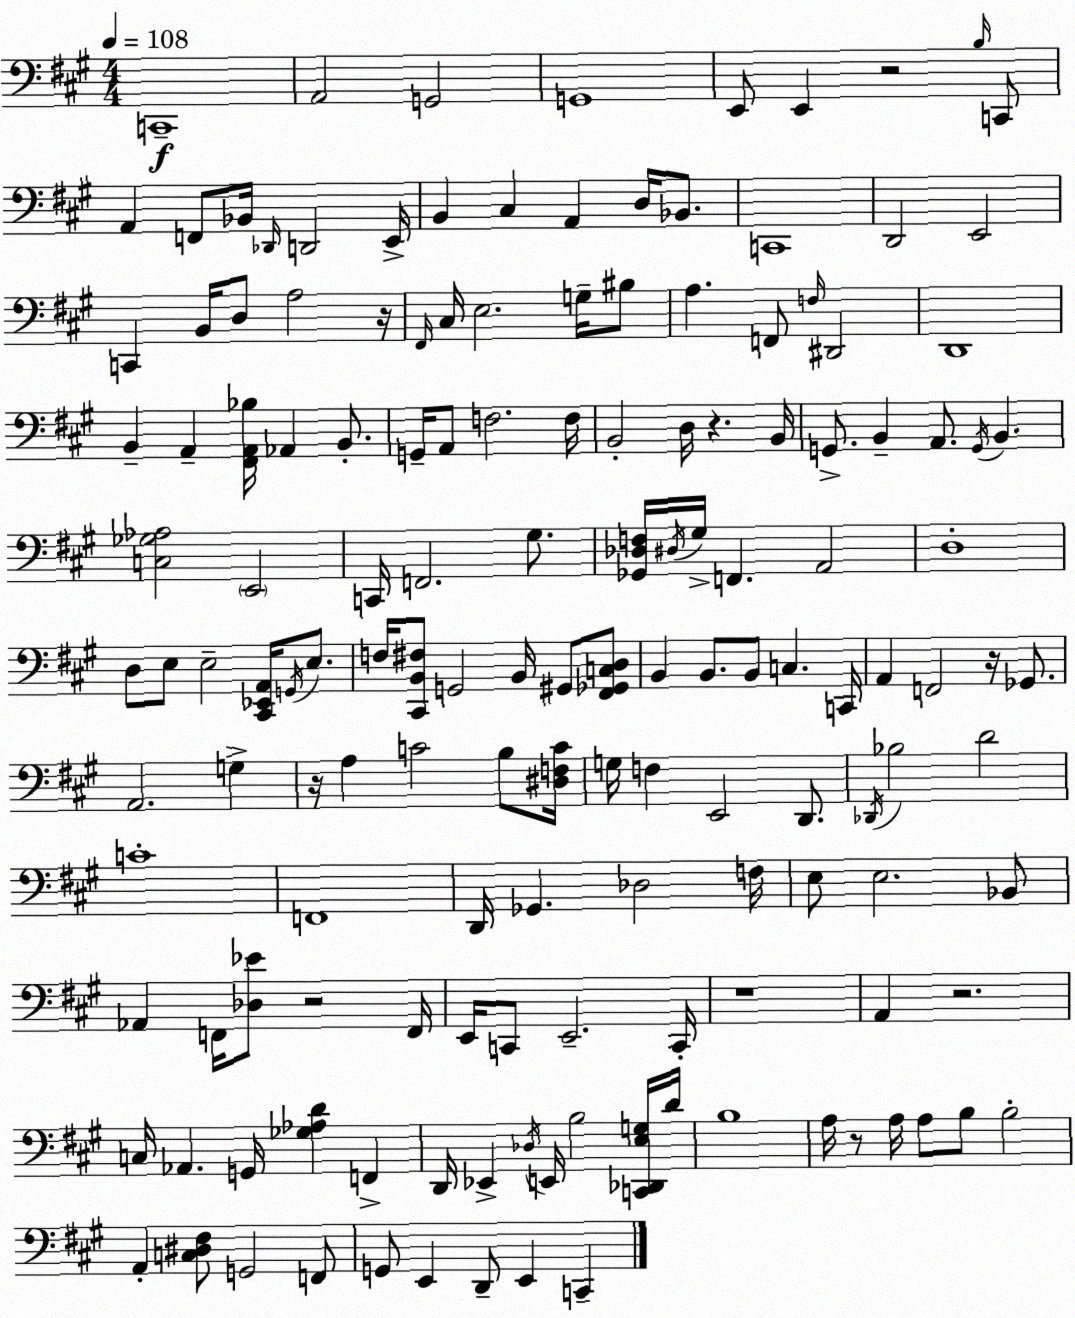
X:1
T:
M:4/4
L:1/8
Q:1/4=108
K:A clef=bass
!f!!tenuto!=C,,8 | A,,4 =G,,4 | =G,,8 | E,, E,,2 z4 {B,/2} =C,, |
A,,2 =F,, _B,,/2 {_D,,/2} =D,,4 !accent!E,,/2 | B,,2 C,2 A,,2 D,/2 _B,,3/2 | =C,,8 | D,,4 E,,4 |
=C,,2 B,,/2 D, A,4 z/2 | {F,,/2} C,/2 E,6 !tenuto!=G,/2 ^B, | A,3 =F,, {=F,/2} ^D,,4 | D,,8 |
!tenuto!B,,2 !tenuto!A,,2 [F,,A,,_B,]/2 _A,,2 .=B,,3/2 | !tenuto!=G,,/2 A,, =F,6 =F,/2 | .B,,4 D,/2 z3 B,,/2 | !accent!=G,,3/2 !tenuto!B,,2 A,,3/2 {/=G,,/2} B,,3 |
[=C,_G,_A,]4 E,,4 | =C,,/2 =F,,6 G,3/2 | [_G,,_D,=F,]/2 {/^D,/2} !accent!^G,/2 =F,,3 A,,4 | .D,8 |
D, E, !tenuto!E,4 [C,,_E,,A,,]/2 {/=G,,/2} =E,3/2 | =F,/2 [C,,B,,^F,] =G,,4 B,,/2 ^G,, [^F,,_G,,=C,D,] | B,,2 B,,3/2 B,, =C,3 =C,,/2 | A,,2 =F,,4 z/2 _G,,3/2 |
A,,6 !accent!=G,2 | z/2 A,2 =C4 B, [^D,=F,=C]/2 | =G,/2 =F,2 E,,4 D,,3/2 | {/_D,,/2} _B,4 =D4 |
.=C8 | =F,,8 | D,,/2 _G,,3 _D,4 =F,/2 | E, E,6 _B,, |
_A,,2 =F,,/2 [_D,_E] z4 =F,,/2 | E,,/2 =C,, !tenuto!E,,6 .=C,,/2 | z8 | A,,2 z6 |
=C,/2 _A,,3 =G,,/2 [_G,_A,D]2 !accent!=F,,2 | D,,/2 !accent!_E,,2 {/_D,/2} =E,,/2 B,4 [=C,,_D,,=E,=G,]/2 =D/2 | B,8 | A,/2 z A,/2 A, B, .B,4 |
.A,,2 [=C,^D,F,] =G,,4 =F,, | =G,, E,,2 !tenuto!D,, E,,2 !tenuto!=C,,2 |]